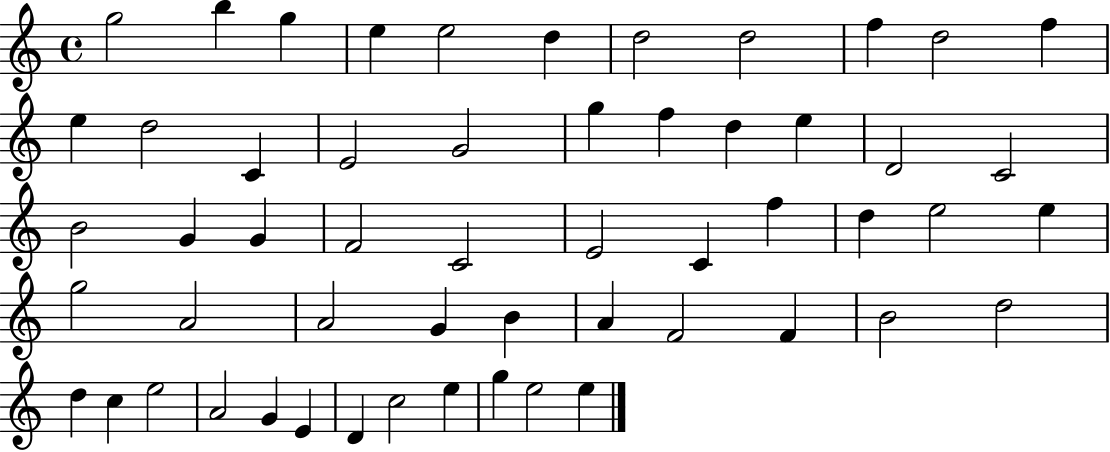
G5/h B5/q G5/q E5/q E5/h D5/q D5/h D5/h F5/q D5/h F5/q E5/q D5/h C4/q E4/h G4/h G5/q F5/q D5/q E5/q D4/h C4/h B4/h G4/q G4/q F4/h C4/h E4/h C4/q F5/q D5/q E5/h E5/q G5/h A4/h A4/h G4/q B4/q A4/q F4/h F4/q B4/h D5/h D5/q C5/q E5/h A4/h G4/q E4/q D4/q C5/h E5/q G5/q E5/h E5/q